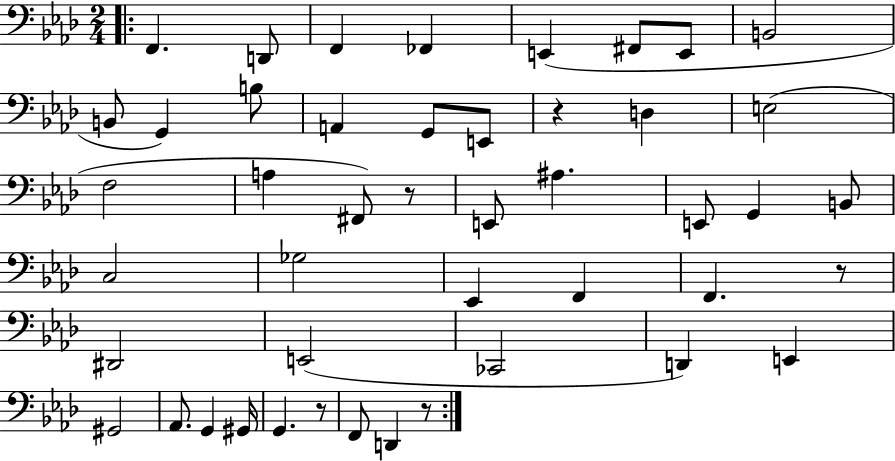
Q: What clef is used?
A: bass